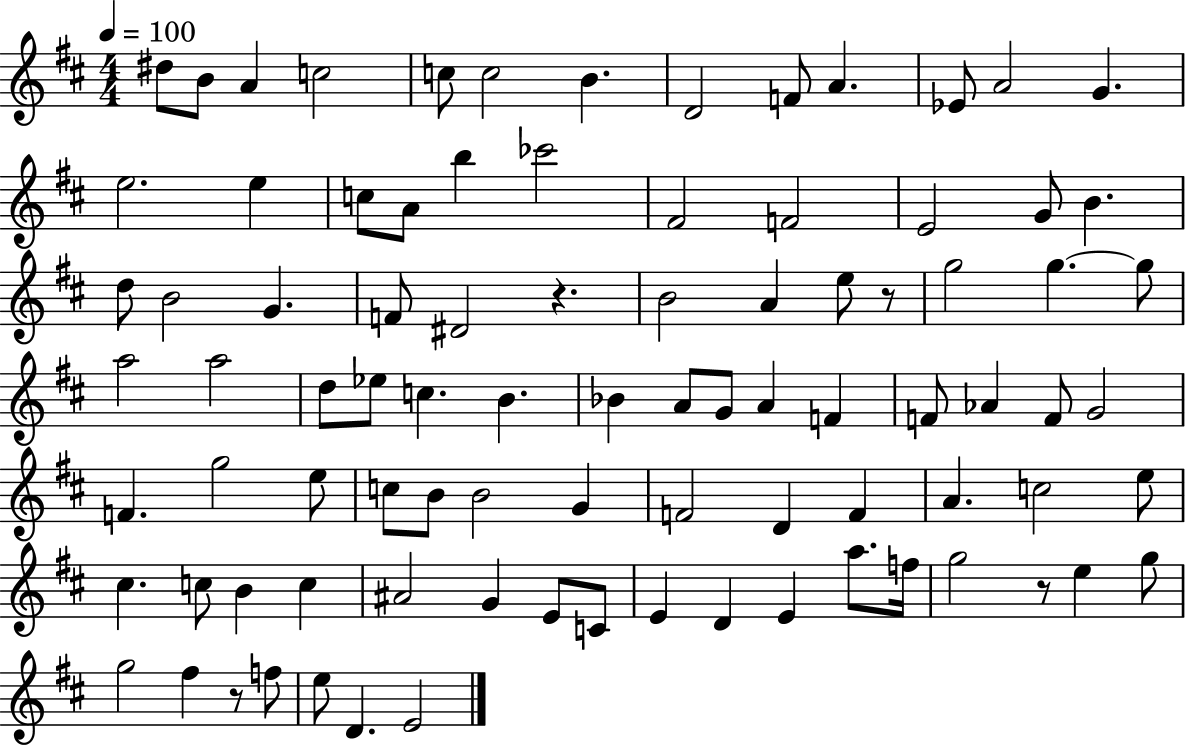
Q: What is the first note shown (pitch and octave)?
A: D#5